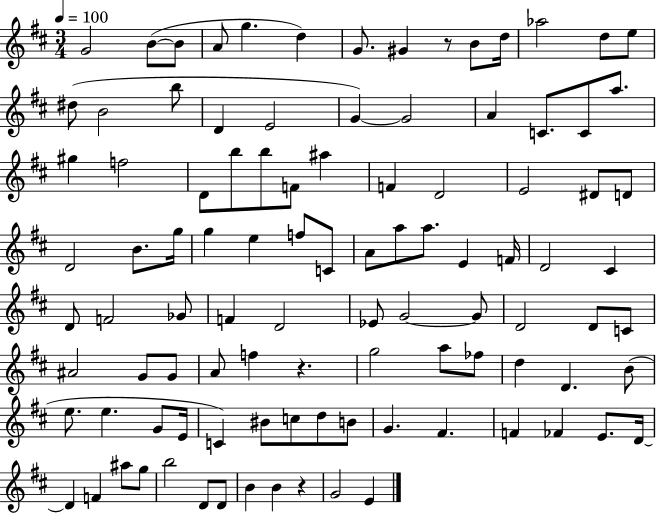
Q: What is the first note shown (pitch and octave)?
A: G4